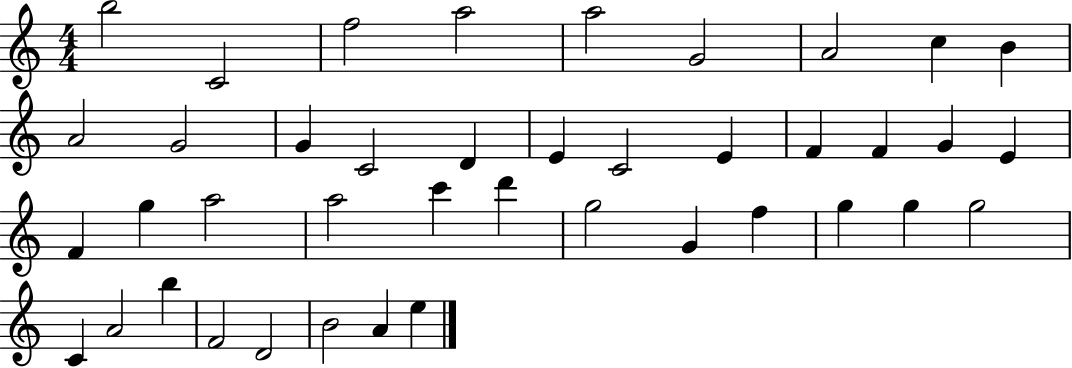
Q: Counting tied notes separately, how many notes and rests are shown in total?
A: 41